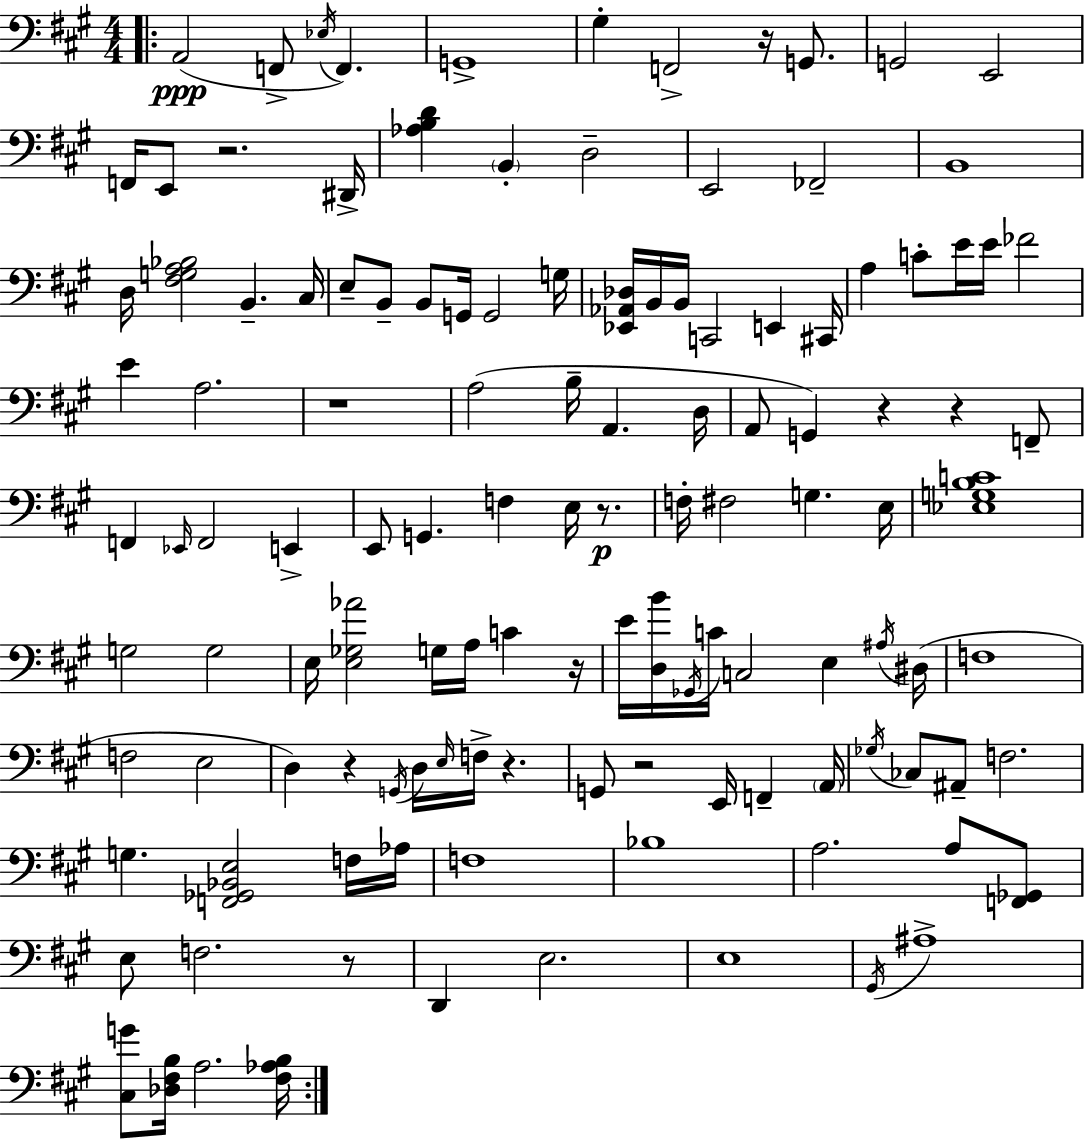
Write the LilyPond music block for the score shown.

{
  \clef bass
  \numericTimeSignature
  \time 4/4
  \key a \major
  \repeat volta 2 { \bar ".|:" a,2(\ppp f,8-> \acciaccatura { ees16 } f,4.) | g,1-> | gis4-. f,2-> r16 g,8. | g,2 e,2 | \break f,16 e,8 r2. dis,16-> | <aes b d'>4 \parenthesize b,4-. d2-- | e,2 fes,2-- | b,1 | \break d16 <fis g a bes>2 b,4.-- cis16 | e8-- b,8-- b,8 g,16 g,2 g16 | <ees, aes, des>16 b,16 b,16 c,2 e,4 cis,16 | a4 c'8-. e'16 e'16 fes'2 | \break e'4 a2. | r1 | a2( b16-- a,4. d16 | a,8 g,4) r4 r4 f,8-- | \break f,4 \grace { ees,16 } f,2 e,4-> | e,8 g,4. f4 e16 r8.\p | f16-. fis2 g4. e16 | <ees g b c'>1 | \break g2 g2 | e16 <e ges aes'>2 g16 a16 c'4 r16 | e'16 <d b'>16 \acciaccatura { ges,16 } c'16 c2 e4 \acciaccatura { ais16 } dis16( | f1 | \break f2 e2 | d4) r4 \acciaccatura { g,16 } d16 \grace { e16 } f16-> r4. | g,8 r2 e,16 f,4-- \parenthesize a,16 | \acciaccatura { ges16 } ces8 ais,8-- f2. | \break g4. <f, ges, bes, e>2 f16 aes16 | f1 | bes1 | a2. a8 <f, ges,>8 | \break e8 f2. r8 | d,4 e2. | e1 | \acciaccatura { gis,16 } ais1-> | \break <cis g'>8 <des fis b>16 a2. <fis aes b>16 | }
}